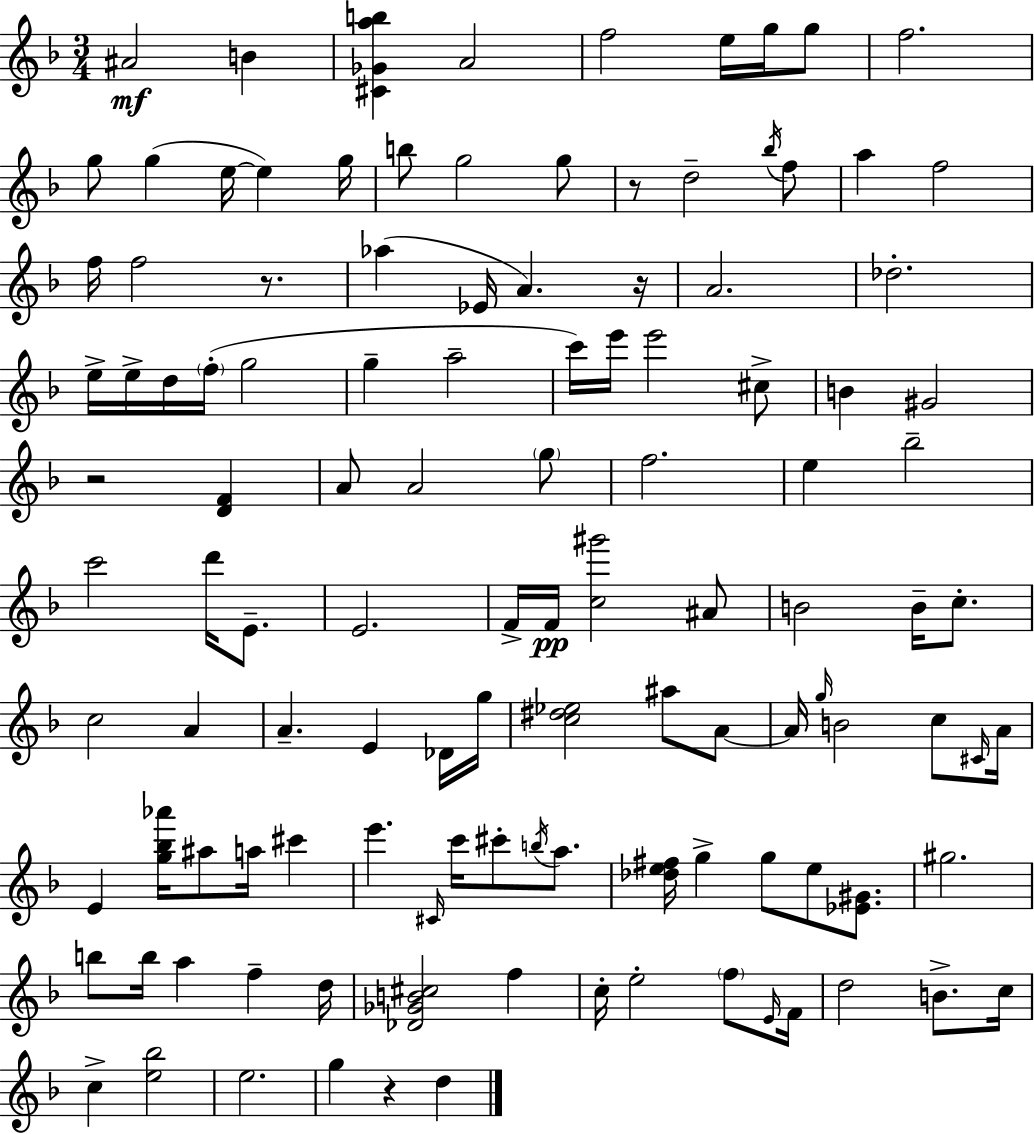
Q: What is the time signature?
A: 3/4